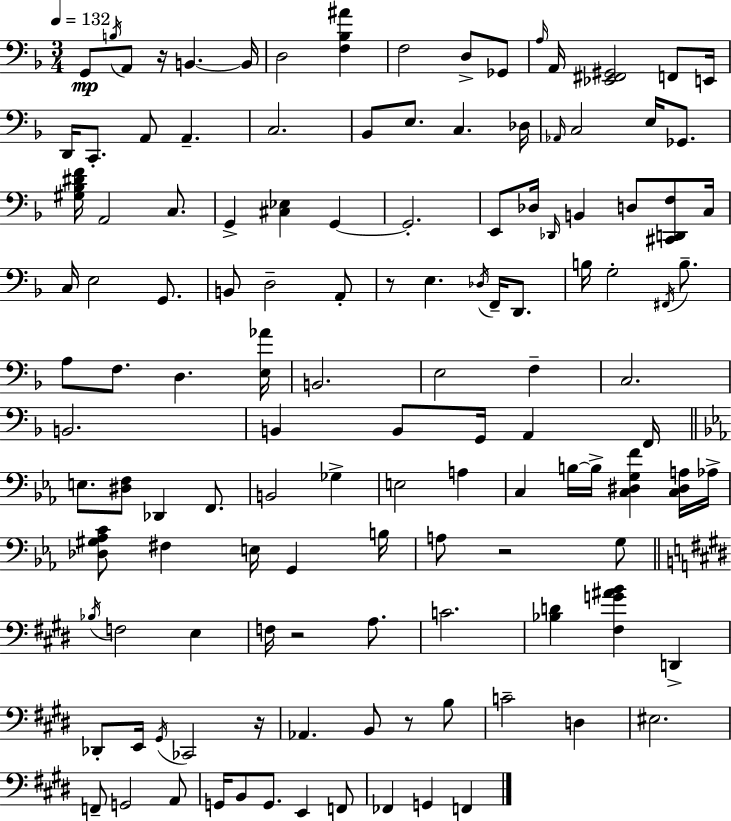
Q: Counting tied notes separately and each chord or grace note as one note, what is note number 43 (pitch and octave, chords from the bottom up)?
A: C3